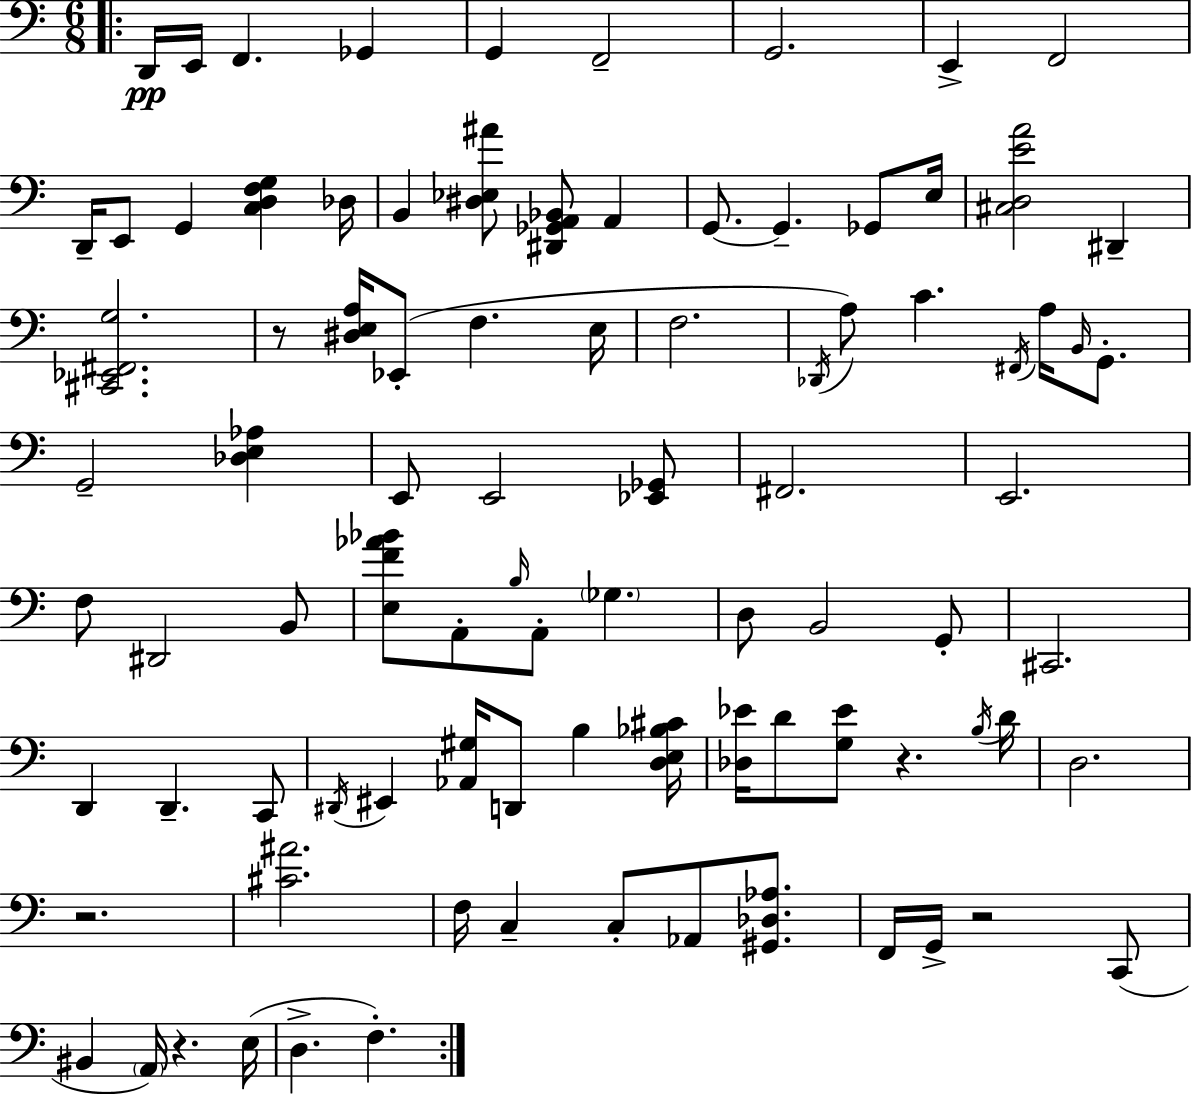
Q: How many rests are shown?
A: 5